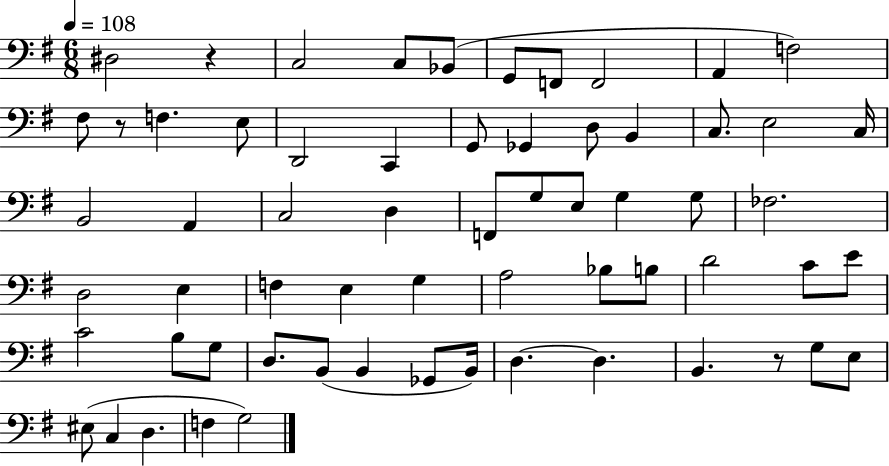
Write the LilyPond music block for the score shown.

{
  \clef bass
  \numericTimeSignature
  \time 6/8
  \key g \major
  \tempo 4 = 108
  dis2 r4 | c2 c8 bes,8( | g,8 f,8 f,2 | a,4 f2) | \break fis8 r8 f4. e8 | d,2 c,4 | g,8 ges,4 d8 b,4 | c8. e2 c16 | \break b,2 a,4 | c2 d4 | f,8 g8 e8 g4 g8 | fes2. | \break d2 e4 | f4 e4 g4 | a2 bes8 b8 | d'2 c'8 e'8 | \break c'2 b8 g8 | d8. b,8( b,4 ges,8 b,16) | d4.~ d4. | b,4. r8 g8 e8 | \break eis8( c4 d4. | f4 g2) | \bar "|."
}